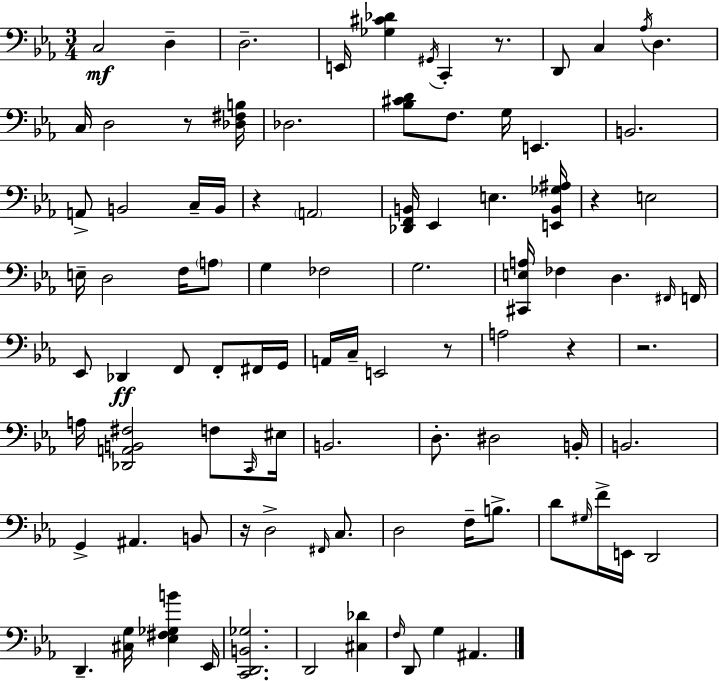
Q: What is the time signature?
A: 3/4